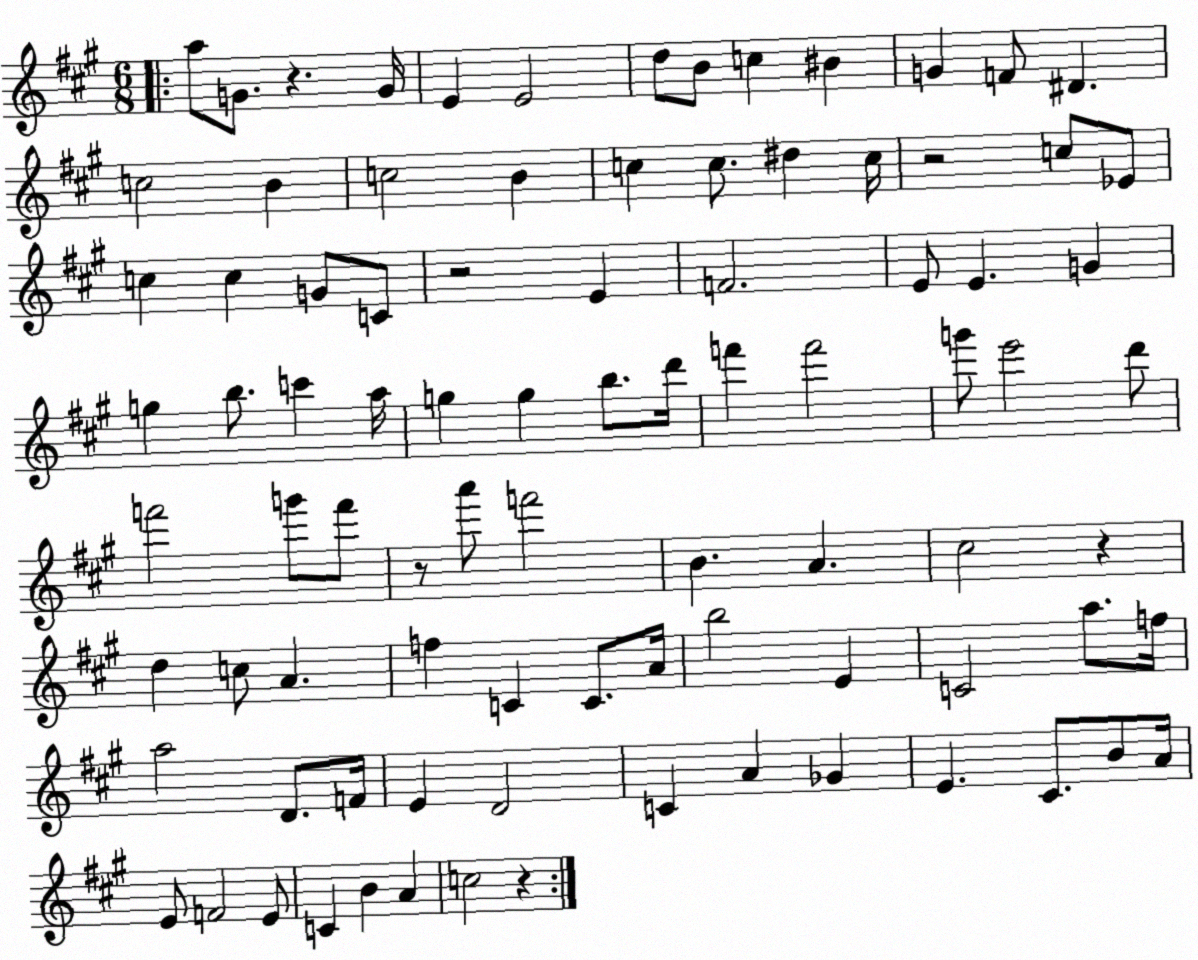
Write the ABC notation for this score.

X:1
T:
M:6/8
L:1/8
K:A
|: a =G3/2 z3 =G/2 | E2 E4 | d B =c2 ^B2 | =G2 =F ^D3 |
=c4 B2 | =c4 B2 | =c2 =c3/2 ^d2 =c/2 | z4 =c _E |
=c2 =c2 =G =C | z4 E2 | =F6 | E E3 =G2 |
=g2 b3/2 =c'2 a/2 | =g2 =g2 b3/2 d'/2 | =f'2 =f'4 | =g' e'4 d' |
=f'4 =g' =f' | z a' =f'4 | B3 A3 | c4 z2 |
d2 =c A3 | =f2 =C2 =C3/2 A/2 | b4 E2 | =C4 a3/2 =f/2 |
a4 D3/2 =F/2 | E2 D4 | =C2 A2 _G2 | E3 C3/2 B A/2 |
E =F4 E | =C2 B2 A2 | =c4 z2 :|